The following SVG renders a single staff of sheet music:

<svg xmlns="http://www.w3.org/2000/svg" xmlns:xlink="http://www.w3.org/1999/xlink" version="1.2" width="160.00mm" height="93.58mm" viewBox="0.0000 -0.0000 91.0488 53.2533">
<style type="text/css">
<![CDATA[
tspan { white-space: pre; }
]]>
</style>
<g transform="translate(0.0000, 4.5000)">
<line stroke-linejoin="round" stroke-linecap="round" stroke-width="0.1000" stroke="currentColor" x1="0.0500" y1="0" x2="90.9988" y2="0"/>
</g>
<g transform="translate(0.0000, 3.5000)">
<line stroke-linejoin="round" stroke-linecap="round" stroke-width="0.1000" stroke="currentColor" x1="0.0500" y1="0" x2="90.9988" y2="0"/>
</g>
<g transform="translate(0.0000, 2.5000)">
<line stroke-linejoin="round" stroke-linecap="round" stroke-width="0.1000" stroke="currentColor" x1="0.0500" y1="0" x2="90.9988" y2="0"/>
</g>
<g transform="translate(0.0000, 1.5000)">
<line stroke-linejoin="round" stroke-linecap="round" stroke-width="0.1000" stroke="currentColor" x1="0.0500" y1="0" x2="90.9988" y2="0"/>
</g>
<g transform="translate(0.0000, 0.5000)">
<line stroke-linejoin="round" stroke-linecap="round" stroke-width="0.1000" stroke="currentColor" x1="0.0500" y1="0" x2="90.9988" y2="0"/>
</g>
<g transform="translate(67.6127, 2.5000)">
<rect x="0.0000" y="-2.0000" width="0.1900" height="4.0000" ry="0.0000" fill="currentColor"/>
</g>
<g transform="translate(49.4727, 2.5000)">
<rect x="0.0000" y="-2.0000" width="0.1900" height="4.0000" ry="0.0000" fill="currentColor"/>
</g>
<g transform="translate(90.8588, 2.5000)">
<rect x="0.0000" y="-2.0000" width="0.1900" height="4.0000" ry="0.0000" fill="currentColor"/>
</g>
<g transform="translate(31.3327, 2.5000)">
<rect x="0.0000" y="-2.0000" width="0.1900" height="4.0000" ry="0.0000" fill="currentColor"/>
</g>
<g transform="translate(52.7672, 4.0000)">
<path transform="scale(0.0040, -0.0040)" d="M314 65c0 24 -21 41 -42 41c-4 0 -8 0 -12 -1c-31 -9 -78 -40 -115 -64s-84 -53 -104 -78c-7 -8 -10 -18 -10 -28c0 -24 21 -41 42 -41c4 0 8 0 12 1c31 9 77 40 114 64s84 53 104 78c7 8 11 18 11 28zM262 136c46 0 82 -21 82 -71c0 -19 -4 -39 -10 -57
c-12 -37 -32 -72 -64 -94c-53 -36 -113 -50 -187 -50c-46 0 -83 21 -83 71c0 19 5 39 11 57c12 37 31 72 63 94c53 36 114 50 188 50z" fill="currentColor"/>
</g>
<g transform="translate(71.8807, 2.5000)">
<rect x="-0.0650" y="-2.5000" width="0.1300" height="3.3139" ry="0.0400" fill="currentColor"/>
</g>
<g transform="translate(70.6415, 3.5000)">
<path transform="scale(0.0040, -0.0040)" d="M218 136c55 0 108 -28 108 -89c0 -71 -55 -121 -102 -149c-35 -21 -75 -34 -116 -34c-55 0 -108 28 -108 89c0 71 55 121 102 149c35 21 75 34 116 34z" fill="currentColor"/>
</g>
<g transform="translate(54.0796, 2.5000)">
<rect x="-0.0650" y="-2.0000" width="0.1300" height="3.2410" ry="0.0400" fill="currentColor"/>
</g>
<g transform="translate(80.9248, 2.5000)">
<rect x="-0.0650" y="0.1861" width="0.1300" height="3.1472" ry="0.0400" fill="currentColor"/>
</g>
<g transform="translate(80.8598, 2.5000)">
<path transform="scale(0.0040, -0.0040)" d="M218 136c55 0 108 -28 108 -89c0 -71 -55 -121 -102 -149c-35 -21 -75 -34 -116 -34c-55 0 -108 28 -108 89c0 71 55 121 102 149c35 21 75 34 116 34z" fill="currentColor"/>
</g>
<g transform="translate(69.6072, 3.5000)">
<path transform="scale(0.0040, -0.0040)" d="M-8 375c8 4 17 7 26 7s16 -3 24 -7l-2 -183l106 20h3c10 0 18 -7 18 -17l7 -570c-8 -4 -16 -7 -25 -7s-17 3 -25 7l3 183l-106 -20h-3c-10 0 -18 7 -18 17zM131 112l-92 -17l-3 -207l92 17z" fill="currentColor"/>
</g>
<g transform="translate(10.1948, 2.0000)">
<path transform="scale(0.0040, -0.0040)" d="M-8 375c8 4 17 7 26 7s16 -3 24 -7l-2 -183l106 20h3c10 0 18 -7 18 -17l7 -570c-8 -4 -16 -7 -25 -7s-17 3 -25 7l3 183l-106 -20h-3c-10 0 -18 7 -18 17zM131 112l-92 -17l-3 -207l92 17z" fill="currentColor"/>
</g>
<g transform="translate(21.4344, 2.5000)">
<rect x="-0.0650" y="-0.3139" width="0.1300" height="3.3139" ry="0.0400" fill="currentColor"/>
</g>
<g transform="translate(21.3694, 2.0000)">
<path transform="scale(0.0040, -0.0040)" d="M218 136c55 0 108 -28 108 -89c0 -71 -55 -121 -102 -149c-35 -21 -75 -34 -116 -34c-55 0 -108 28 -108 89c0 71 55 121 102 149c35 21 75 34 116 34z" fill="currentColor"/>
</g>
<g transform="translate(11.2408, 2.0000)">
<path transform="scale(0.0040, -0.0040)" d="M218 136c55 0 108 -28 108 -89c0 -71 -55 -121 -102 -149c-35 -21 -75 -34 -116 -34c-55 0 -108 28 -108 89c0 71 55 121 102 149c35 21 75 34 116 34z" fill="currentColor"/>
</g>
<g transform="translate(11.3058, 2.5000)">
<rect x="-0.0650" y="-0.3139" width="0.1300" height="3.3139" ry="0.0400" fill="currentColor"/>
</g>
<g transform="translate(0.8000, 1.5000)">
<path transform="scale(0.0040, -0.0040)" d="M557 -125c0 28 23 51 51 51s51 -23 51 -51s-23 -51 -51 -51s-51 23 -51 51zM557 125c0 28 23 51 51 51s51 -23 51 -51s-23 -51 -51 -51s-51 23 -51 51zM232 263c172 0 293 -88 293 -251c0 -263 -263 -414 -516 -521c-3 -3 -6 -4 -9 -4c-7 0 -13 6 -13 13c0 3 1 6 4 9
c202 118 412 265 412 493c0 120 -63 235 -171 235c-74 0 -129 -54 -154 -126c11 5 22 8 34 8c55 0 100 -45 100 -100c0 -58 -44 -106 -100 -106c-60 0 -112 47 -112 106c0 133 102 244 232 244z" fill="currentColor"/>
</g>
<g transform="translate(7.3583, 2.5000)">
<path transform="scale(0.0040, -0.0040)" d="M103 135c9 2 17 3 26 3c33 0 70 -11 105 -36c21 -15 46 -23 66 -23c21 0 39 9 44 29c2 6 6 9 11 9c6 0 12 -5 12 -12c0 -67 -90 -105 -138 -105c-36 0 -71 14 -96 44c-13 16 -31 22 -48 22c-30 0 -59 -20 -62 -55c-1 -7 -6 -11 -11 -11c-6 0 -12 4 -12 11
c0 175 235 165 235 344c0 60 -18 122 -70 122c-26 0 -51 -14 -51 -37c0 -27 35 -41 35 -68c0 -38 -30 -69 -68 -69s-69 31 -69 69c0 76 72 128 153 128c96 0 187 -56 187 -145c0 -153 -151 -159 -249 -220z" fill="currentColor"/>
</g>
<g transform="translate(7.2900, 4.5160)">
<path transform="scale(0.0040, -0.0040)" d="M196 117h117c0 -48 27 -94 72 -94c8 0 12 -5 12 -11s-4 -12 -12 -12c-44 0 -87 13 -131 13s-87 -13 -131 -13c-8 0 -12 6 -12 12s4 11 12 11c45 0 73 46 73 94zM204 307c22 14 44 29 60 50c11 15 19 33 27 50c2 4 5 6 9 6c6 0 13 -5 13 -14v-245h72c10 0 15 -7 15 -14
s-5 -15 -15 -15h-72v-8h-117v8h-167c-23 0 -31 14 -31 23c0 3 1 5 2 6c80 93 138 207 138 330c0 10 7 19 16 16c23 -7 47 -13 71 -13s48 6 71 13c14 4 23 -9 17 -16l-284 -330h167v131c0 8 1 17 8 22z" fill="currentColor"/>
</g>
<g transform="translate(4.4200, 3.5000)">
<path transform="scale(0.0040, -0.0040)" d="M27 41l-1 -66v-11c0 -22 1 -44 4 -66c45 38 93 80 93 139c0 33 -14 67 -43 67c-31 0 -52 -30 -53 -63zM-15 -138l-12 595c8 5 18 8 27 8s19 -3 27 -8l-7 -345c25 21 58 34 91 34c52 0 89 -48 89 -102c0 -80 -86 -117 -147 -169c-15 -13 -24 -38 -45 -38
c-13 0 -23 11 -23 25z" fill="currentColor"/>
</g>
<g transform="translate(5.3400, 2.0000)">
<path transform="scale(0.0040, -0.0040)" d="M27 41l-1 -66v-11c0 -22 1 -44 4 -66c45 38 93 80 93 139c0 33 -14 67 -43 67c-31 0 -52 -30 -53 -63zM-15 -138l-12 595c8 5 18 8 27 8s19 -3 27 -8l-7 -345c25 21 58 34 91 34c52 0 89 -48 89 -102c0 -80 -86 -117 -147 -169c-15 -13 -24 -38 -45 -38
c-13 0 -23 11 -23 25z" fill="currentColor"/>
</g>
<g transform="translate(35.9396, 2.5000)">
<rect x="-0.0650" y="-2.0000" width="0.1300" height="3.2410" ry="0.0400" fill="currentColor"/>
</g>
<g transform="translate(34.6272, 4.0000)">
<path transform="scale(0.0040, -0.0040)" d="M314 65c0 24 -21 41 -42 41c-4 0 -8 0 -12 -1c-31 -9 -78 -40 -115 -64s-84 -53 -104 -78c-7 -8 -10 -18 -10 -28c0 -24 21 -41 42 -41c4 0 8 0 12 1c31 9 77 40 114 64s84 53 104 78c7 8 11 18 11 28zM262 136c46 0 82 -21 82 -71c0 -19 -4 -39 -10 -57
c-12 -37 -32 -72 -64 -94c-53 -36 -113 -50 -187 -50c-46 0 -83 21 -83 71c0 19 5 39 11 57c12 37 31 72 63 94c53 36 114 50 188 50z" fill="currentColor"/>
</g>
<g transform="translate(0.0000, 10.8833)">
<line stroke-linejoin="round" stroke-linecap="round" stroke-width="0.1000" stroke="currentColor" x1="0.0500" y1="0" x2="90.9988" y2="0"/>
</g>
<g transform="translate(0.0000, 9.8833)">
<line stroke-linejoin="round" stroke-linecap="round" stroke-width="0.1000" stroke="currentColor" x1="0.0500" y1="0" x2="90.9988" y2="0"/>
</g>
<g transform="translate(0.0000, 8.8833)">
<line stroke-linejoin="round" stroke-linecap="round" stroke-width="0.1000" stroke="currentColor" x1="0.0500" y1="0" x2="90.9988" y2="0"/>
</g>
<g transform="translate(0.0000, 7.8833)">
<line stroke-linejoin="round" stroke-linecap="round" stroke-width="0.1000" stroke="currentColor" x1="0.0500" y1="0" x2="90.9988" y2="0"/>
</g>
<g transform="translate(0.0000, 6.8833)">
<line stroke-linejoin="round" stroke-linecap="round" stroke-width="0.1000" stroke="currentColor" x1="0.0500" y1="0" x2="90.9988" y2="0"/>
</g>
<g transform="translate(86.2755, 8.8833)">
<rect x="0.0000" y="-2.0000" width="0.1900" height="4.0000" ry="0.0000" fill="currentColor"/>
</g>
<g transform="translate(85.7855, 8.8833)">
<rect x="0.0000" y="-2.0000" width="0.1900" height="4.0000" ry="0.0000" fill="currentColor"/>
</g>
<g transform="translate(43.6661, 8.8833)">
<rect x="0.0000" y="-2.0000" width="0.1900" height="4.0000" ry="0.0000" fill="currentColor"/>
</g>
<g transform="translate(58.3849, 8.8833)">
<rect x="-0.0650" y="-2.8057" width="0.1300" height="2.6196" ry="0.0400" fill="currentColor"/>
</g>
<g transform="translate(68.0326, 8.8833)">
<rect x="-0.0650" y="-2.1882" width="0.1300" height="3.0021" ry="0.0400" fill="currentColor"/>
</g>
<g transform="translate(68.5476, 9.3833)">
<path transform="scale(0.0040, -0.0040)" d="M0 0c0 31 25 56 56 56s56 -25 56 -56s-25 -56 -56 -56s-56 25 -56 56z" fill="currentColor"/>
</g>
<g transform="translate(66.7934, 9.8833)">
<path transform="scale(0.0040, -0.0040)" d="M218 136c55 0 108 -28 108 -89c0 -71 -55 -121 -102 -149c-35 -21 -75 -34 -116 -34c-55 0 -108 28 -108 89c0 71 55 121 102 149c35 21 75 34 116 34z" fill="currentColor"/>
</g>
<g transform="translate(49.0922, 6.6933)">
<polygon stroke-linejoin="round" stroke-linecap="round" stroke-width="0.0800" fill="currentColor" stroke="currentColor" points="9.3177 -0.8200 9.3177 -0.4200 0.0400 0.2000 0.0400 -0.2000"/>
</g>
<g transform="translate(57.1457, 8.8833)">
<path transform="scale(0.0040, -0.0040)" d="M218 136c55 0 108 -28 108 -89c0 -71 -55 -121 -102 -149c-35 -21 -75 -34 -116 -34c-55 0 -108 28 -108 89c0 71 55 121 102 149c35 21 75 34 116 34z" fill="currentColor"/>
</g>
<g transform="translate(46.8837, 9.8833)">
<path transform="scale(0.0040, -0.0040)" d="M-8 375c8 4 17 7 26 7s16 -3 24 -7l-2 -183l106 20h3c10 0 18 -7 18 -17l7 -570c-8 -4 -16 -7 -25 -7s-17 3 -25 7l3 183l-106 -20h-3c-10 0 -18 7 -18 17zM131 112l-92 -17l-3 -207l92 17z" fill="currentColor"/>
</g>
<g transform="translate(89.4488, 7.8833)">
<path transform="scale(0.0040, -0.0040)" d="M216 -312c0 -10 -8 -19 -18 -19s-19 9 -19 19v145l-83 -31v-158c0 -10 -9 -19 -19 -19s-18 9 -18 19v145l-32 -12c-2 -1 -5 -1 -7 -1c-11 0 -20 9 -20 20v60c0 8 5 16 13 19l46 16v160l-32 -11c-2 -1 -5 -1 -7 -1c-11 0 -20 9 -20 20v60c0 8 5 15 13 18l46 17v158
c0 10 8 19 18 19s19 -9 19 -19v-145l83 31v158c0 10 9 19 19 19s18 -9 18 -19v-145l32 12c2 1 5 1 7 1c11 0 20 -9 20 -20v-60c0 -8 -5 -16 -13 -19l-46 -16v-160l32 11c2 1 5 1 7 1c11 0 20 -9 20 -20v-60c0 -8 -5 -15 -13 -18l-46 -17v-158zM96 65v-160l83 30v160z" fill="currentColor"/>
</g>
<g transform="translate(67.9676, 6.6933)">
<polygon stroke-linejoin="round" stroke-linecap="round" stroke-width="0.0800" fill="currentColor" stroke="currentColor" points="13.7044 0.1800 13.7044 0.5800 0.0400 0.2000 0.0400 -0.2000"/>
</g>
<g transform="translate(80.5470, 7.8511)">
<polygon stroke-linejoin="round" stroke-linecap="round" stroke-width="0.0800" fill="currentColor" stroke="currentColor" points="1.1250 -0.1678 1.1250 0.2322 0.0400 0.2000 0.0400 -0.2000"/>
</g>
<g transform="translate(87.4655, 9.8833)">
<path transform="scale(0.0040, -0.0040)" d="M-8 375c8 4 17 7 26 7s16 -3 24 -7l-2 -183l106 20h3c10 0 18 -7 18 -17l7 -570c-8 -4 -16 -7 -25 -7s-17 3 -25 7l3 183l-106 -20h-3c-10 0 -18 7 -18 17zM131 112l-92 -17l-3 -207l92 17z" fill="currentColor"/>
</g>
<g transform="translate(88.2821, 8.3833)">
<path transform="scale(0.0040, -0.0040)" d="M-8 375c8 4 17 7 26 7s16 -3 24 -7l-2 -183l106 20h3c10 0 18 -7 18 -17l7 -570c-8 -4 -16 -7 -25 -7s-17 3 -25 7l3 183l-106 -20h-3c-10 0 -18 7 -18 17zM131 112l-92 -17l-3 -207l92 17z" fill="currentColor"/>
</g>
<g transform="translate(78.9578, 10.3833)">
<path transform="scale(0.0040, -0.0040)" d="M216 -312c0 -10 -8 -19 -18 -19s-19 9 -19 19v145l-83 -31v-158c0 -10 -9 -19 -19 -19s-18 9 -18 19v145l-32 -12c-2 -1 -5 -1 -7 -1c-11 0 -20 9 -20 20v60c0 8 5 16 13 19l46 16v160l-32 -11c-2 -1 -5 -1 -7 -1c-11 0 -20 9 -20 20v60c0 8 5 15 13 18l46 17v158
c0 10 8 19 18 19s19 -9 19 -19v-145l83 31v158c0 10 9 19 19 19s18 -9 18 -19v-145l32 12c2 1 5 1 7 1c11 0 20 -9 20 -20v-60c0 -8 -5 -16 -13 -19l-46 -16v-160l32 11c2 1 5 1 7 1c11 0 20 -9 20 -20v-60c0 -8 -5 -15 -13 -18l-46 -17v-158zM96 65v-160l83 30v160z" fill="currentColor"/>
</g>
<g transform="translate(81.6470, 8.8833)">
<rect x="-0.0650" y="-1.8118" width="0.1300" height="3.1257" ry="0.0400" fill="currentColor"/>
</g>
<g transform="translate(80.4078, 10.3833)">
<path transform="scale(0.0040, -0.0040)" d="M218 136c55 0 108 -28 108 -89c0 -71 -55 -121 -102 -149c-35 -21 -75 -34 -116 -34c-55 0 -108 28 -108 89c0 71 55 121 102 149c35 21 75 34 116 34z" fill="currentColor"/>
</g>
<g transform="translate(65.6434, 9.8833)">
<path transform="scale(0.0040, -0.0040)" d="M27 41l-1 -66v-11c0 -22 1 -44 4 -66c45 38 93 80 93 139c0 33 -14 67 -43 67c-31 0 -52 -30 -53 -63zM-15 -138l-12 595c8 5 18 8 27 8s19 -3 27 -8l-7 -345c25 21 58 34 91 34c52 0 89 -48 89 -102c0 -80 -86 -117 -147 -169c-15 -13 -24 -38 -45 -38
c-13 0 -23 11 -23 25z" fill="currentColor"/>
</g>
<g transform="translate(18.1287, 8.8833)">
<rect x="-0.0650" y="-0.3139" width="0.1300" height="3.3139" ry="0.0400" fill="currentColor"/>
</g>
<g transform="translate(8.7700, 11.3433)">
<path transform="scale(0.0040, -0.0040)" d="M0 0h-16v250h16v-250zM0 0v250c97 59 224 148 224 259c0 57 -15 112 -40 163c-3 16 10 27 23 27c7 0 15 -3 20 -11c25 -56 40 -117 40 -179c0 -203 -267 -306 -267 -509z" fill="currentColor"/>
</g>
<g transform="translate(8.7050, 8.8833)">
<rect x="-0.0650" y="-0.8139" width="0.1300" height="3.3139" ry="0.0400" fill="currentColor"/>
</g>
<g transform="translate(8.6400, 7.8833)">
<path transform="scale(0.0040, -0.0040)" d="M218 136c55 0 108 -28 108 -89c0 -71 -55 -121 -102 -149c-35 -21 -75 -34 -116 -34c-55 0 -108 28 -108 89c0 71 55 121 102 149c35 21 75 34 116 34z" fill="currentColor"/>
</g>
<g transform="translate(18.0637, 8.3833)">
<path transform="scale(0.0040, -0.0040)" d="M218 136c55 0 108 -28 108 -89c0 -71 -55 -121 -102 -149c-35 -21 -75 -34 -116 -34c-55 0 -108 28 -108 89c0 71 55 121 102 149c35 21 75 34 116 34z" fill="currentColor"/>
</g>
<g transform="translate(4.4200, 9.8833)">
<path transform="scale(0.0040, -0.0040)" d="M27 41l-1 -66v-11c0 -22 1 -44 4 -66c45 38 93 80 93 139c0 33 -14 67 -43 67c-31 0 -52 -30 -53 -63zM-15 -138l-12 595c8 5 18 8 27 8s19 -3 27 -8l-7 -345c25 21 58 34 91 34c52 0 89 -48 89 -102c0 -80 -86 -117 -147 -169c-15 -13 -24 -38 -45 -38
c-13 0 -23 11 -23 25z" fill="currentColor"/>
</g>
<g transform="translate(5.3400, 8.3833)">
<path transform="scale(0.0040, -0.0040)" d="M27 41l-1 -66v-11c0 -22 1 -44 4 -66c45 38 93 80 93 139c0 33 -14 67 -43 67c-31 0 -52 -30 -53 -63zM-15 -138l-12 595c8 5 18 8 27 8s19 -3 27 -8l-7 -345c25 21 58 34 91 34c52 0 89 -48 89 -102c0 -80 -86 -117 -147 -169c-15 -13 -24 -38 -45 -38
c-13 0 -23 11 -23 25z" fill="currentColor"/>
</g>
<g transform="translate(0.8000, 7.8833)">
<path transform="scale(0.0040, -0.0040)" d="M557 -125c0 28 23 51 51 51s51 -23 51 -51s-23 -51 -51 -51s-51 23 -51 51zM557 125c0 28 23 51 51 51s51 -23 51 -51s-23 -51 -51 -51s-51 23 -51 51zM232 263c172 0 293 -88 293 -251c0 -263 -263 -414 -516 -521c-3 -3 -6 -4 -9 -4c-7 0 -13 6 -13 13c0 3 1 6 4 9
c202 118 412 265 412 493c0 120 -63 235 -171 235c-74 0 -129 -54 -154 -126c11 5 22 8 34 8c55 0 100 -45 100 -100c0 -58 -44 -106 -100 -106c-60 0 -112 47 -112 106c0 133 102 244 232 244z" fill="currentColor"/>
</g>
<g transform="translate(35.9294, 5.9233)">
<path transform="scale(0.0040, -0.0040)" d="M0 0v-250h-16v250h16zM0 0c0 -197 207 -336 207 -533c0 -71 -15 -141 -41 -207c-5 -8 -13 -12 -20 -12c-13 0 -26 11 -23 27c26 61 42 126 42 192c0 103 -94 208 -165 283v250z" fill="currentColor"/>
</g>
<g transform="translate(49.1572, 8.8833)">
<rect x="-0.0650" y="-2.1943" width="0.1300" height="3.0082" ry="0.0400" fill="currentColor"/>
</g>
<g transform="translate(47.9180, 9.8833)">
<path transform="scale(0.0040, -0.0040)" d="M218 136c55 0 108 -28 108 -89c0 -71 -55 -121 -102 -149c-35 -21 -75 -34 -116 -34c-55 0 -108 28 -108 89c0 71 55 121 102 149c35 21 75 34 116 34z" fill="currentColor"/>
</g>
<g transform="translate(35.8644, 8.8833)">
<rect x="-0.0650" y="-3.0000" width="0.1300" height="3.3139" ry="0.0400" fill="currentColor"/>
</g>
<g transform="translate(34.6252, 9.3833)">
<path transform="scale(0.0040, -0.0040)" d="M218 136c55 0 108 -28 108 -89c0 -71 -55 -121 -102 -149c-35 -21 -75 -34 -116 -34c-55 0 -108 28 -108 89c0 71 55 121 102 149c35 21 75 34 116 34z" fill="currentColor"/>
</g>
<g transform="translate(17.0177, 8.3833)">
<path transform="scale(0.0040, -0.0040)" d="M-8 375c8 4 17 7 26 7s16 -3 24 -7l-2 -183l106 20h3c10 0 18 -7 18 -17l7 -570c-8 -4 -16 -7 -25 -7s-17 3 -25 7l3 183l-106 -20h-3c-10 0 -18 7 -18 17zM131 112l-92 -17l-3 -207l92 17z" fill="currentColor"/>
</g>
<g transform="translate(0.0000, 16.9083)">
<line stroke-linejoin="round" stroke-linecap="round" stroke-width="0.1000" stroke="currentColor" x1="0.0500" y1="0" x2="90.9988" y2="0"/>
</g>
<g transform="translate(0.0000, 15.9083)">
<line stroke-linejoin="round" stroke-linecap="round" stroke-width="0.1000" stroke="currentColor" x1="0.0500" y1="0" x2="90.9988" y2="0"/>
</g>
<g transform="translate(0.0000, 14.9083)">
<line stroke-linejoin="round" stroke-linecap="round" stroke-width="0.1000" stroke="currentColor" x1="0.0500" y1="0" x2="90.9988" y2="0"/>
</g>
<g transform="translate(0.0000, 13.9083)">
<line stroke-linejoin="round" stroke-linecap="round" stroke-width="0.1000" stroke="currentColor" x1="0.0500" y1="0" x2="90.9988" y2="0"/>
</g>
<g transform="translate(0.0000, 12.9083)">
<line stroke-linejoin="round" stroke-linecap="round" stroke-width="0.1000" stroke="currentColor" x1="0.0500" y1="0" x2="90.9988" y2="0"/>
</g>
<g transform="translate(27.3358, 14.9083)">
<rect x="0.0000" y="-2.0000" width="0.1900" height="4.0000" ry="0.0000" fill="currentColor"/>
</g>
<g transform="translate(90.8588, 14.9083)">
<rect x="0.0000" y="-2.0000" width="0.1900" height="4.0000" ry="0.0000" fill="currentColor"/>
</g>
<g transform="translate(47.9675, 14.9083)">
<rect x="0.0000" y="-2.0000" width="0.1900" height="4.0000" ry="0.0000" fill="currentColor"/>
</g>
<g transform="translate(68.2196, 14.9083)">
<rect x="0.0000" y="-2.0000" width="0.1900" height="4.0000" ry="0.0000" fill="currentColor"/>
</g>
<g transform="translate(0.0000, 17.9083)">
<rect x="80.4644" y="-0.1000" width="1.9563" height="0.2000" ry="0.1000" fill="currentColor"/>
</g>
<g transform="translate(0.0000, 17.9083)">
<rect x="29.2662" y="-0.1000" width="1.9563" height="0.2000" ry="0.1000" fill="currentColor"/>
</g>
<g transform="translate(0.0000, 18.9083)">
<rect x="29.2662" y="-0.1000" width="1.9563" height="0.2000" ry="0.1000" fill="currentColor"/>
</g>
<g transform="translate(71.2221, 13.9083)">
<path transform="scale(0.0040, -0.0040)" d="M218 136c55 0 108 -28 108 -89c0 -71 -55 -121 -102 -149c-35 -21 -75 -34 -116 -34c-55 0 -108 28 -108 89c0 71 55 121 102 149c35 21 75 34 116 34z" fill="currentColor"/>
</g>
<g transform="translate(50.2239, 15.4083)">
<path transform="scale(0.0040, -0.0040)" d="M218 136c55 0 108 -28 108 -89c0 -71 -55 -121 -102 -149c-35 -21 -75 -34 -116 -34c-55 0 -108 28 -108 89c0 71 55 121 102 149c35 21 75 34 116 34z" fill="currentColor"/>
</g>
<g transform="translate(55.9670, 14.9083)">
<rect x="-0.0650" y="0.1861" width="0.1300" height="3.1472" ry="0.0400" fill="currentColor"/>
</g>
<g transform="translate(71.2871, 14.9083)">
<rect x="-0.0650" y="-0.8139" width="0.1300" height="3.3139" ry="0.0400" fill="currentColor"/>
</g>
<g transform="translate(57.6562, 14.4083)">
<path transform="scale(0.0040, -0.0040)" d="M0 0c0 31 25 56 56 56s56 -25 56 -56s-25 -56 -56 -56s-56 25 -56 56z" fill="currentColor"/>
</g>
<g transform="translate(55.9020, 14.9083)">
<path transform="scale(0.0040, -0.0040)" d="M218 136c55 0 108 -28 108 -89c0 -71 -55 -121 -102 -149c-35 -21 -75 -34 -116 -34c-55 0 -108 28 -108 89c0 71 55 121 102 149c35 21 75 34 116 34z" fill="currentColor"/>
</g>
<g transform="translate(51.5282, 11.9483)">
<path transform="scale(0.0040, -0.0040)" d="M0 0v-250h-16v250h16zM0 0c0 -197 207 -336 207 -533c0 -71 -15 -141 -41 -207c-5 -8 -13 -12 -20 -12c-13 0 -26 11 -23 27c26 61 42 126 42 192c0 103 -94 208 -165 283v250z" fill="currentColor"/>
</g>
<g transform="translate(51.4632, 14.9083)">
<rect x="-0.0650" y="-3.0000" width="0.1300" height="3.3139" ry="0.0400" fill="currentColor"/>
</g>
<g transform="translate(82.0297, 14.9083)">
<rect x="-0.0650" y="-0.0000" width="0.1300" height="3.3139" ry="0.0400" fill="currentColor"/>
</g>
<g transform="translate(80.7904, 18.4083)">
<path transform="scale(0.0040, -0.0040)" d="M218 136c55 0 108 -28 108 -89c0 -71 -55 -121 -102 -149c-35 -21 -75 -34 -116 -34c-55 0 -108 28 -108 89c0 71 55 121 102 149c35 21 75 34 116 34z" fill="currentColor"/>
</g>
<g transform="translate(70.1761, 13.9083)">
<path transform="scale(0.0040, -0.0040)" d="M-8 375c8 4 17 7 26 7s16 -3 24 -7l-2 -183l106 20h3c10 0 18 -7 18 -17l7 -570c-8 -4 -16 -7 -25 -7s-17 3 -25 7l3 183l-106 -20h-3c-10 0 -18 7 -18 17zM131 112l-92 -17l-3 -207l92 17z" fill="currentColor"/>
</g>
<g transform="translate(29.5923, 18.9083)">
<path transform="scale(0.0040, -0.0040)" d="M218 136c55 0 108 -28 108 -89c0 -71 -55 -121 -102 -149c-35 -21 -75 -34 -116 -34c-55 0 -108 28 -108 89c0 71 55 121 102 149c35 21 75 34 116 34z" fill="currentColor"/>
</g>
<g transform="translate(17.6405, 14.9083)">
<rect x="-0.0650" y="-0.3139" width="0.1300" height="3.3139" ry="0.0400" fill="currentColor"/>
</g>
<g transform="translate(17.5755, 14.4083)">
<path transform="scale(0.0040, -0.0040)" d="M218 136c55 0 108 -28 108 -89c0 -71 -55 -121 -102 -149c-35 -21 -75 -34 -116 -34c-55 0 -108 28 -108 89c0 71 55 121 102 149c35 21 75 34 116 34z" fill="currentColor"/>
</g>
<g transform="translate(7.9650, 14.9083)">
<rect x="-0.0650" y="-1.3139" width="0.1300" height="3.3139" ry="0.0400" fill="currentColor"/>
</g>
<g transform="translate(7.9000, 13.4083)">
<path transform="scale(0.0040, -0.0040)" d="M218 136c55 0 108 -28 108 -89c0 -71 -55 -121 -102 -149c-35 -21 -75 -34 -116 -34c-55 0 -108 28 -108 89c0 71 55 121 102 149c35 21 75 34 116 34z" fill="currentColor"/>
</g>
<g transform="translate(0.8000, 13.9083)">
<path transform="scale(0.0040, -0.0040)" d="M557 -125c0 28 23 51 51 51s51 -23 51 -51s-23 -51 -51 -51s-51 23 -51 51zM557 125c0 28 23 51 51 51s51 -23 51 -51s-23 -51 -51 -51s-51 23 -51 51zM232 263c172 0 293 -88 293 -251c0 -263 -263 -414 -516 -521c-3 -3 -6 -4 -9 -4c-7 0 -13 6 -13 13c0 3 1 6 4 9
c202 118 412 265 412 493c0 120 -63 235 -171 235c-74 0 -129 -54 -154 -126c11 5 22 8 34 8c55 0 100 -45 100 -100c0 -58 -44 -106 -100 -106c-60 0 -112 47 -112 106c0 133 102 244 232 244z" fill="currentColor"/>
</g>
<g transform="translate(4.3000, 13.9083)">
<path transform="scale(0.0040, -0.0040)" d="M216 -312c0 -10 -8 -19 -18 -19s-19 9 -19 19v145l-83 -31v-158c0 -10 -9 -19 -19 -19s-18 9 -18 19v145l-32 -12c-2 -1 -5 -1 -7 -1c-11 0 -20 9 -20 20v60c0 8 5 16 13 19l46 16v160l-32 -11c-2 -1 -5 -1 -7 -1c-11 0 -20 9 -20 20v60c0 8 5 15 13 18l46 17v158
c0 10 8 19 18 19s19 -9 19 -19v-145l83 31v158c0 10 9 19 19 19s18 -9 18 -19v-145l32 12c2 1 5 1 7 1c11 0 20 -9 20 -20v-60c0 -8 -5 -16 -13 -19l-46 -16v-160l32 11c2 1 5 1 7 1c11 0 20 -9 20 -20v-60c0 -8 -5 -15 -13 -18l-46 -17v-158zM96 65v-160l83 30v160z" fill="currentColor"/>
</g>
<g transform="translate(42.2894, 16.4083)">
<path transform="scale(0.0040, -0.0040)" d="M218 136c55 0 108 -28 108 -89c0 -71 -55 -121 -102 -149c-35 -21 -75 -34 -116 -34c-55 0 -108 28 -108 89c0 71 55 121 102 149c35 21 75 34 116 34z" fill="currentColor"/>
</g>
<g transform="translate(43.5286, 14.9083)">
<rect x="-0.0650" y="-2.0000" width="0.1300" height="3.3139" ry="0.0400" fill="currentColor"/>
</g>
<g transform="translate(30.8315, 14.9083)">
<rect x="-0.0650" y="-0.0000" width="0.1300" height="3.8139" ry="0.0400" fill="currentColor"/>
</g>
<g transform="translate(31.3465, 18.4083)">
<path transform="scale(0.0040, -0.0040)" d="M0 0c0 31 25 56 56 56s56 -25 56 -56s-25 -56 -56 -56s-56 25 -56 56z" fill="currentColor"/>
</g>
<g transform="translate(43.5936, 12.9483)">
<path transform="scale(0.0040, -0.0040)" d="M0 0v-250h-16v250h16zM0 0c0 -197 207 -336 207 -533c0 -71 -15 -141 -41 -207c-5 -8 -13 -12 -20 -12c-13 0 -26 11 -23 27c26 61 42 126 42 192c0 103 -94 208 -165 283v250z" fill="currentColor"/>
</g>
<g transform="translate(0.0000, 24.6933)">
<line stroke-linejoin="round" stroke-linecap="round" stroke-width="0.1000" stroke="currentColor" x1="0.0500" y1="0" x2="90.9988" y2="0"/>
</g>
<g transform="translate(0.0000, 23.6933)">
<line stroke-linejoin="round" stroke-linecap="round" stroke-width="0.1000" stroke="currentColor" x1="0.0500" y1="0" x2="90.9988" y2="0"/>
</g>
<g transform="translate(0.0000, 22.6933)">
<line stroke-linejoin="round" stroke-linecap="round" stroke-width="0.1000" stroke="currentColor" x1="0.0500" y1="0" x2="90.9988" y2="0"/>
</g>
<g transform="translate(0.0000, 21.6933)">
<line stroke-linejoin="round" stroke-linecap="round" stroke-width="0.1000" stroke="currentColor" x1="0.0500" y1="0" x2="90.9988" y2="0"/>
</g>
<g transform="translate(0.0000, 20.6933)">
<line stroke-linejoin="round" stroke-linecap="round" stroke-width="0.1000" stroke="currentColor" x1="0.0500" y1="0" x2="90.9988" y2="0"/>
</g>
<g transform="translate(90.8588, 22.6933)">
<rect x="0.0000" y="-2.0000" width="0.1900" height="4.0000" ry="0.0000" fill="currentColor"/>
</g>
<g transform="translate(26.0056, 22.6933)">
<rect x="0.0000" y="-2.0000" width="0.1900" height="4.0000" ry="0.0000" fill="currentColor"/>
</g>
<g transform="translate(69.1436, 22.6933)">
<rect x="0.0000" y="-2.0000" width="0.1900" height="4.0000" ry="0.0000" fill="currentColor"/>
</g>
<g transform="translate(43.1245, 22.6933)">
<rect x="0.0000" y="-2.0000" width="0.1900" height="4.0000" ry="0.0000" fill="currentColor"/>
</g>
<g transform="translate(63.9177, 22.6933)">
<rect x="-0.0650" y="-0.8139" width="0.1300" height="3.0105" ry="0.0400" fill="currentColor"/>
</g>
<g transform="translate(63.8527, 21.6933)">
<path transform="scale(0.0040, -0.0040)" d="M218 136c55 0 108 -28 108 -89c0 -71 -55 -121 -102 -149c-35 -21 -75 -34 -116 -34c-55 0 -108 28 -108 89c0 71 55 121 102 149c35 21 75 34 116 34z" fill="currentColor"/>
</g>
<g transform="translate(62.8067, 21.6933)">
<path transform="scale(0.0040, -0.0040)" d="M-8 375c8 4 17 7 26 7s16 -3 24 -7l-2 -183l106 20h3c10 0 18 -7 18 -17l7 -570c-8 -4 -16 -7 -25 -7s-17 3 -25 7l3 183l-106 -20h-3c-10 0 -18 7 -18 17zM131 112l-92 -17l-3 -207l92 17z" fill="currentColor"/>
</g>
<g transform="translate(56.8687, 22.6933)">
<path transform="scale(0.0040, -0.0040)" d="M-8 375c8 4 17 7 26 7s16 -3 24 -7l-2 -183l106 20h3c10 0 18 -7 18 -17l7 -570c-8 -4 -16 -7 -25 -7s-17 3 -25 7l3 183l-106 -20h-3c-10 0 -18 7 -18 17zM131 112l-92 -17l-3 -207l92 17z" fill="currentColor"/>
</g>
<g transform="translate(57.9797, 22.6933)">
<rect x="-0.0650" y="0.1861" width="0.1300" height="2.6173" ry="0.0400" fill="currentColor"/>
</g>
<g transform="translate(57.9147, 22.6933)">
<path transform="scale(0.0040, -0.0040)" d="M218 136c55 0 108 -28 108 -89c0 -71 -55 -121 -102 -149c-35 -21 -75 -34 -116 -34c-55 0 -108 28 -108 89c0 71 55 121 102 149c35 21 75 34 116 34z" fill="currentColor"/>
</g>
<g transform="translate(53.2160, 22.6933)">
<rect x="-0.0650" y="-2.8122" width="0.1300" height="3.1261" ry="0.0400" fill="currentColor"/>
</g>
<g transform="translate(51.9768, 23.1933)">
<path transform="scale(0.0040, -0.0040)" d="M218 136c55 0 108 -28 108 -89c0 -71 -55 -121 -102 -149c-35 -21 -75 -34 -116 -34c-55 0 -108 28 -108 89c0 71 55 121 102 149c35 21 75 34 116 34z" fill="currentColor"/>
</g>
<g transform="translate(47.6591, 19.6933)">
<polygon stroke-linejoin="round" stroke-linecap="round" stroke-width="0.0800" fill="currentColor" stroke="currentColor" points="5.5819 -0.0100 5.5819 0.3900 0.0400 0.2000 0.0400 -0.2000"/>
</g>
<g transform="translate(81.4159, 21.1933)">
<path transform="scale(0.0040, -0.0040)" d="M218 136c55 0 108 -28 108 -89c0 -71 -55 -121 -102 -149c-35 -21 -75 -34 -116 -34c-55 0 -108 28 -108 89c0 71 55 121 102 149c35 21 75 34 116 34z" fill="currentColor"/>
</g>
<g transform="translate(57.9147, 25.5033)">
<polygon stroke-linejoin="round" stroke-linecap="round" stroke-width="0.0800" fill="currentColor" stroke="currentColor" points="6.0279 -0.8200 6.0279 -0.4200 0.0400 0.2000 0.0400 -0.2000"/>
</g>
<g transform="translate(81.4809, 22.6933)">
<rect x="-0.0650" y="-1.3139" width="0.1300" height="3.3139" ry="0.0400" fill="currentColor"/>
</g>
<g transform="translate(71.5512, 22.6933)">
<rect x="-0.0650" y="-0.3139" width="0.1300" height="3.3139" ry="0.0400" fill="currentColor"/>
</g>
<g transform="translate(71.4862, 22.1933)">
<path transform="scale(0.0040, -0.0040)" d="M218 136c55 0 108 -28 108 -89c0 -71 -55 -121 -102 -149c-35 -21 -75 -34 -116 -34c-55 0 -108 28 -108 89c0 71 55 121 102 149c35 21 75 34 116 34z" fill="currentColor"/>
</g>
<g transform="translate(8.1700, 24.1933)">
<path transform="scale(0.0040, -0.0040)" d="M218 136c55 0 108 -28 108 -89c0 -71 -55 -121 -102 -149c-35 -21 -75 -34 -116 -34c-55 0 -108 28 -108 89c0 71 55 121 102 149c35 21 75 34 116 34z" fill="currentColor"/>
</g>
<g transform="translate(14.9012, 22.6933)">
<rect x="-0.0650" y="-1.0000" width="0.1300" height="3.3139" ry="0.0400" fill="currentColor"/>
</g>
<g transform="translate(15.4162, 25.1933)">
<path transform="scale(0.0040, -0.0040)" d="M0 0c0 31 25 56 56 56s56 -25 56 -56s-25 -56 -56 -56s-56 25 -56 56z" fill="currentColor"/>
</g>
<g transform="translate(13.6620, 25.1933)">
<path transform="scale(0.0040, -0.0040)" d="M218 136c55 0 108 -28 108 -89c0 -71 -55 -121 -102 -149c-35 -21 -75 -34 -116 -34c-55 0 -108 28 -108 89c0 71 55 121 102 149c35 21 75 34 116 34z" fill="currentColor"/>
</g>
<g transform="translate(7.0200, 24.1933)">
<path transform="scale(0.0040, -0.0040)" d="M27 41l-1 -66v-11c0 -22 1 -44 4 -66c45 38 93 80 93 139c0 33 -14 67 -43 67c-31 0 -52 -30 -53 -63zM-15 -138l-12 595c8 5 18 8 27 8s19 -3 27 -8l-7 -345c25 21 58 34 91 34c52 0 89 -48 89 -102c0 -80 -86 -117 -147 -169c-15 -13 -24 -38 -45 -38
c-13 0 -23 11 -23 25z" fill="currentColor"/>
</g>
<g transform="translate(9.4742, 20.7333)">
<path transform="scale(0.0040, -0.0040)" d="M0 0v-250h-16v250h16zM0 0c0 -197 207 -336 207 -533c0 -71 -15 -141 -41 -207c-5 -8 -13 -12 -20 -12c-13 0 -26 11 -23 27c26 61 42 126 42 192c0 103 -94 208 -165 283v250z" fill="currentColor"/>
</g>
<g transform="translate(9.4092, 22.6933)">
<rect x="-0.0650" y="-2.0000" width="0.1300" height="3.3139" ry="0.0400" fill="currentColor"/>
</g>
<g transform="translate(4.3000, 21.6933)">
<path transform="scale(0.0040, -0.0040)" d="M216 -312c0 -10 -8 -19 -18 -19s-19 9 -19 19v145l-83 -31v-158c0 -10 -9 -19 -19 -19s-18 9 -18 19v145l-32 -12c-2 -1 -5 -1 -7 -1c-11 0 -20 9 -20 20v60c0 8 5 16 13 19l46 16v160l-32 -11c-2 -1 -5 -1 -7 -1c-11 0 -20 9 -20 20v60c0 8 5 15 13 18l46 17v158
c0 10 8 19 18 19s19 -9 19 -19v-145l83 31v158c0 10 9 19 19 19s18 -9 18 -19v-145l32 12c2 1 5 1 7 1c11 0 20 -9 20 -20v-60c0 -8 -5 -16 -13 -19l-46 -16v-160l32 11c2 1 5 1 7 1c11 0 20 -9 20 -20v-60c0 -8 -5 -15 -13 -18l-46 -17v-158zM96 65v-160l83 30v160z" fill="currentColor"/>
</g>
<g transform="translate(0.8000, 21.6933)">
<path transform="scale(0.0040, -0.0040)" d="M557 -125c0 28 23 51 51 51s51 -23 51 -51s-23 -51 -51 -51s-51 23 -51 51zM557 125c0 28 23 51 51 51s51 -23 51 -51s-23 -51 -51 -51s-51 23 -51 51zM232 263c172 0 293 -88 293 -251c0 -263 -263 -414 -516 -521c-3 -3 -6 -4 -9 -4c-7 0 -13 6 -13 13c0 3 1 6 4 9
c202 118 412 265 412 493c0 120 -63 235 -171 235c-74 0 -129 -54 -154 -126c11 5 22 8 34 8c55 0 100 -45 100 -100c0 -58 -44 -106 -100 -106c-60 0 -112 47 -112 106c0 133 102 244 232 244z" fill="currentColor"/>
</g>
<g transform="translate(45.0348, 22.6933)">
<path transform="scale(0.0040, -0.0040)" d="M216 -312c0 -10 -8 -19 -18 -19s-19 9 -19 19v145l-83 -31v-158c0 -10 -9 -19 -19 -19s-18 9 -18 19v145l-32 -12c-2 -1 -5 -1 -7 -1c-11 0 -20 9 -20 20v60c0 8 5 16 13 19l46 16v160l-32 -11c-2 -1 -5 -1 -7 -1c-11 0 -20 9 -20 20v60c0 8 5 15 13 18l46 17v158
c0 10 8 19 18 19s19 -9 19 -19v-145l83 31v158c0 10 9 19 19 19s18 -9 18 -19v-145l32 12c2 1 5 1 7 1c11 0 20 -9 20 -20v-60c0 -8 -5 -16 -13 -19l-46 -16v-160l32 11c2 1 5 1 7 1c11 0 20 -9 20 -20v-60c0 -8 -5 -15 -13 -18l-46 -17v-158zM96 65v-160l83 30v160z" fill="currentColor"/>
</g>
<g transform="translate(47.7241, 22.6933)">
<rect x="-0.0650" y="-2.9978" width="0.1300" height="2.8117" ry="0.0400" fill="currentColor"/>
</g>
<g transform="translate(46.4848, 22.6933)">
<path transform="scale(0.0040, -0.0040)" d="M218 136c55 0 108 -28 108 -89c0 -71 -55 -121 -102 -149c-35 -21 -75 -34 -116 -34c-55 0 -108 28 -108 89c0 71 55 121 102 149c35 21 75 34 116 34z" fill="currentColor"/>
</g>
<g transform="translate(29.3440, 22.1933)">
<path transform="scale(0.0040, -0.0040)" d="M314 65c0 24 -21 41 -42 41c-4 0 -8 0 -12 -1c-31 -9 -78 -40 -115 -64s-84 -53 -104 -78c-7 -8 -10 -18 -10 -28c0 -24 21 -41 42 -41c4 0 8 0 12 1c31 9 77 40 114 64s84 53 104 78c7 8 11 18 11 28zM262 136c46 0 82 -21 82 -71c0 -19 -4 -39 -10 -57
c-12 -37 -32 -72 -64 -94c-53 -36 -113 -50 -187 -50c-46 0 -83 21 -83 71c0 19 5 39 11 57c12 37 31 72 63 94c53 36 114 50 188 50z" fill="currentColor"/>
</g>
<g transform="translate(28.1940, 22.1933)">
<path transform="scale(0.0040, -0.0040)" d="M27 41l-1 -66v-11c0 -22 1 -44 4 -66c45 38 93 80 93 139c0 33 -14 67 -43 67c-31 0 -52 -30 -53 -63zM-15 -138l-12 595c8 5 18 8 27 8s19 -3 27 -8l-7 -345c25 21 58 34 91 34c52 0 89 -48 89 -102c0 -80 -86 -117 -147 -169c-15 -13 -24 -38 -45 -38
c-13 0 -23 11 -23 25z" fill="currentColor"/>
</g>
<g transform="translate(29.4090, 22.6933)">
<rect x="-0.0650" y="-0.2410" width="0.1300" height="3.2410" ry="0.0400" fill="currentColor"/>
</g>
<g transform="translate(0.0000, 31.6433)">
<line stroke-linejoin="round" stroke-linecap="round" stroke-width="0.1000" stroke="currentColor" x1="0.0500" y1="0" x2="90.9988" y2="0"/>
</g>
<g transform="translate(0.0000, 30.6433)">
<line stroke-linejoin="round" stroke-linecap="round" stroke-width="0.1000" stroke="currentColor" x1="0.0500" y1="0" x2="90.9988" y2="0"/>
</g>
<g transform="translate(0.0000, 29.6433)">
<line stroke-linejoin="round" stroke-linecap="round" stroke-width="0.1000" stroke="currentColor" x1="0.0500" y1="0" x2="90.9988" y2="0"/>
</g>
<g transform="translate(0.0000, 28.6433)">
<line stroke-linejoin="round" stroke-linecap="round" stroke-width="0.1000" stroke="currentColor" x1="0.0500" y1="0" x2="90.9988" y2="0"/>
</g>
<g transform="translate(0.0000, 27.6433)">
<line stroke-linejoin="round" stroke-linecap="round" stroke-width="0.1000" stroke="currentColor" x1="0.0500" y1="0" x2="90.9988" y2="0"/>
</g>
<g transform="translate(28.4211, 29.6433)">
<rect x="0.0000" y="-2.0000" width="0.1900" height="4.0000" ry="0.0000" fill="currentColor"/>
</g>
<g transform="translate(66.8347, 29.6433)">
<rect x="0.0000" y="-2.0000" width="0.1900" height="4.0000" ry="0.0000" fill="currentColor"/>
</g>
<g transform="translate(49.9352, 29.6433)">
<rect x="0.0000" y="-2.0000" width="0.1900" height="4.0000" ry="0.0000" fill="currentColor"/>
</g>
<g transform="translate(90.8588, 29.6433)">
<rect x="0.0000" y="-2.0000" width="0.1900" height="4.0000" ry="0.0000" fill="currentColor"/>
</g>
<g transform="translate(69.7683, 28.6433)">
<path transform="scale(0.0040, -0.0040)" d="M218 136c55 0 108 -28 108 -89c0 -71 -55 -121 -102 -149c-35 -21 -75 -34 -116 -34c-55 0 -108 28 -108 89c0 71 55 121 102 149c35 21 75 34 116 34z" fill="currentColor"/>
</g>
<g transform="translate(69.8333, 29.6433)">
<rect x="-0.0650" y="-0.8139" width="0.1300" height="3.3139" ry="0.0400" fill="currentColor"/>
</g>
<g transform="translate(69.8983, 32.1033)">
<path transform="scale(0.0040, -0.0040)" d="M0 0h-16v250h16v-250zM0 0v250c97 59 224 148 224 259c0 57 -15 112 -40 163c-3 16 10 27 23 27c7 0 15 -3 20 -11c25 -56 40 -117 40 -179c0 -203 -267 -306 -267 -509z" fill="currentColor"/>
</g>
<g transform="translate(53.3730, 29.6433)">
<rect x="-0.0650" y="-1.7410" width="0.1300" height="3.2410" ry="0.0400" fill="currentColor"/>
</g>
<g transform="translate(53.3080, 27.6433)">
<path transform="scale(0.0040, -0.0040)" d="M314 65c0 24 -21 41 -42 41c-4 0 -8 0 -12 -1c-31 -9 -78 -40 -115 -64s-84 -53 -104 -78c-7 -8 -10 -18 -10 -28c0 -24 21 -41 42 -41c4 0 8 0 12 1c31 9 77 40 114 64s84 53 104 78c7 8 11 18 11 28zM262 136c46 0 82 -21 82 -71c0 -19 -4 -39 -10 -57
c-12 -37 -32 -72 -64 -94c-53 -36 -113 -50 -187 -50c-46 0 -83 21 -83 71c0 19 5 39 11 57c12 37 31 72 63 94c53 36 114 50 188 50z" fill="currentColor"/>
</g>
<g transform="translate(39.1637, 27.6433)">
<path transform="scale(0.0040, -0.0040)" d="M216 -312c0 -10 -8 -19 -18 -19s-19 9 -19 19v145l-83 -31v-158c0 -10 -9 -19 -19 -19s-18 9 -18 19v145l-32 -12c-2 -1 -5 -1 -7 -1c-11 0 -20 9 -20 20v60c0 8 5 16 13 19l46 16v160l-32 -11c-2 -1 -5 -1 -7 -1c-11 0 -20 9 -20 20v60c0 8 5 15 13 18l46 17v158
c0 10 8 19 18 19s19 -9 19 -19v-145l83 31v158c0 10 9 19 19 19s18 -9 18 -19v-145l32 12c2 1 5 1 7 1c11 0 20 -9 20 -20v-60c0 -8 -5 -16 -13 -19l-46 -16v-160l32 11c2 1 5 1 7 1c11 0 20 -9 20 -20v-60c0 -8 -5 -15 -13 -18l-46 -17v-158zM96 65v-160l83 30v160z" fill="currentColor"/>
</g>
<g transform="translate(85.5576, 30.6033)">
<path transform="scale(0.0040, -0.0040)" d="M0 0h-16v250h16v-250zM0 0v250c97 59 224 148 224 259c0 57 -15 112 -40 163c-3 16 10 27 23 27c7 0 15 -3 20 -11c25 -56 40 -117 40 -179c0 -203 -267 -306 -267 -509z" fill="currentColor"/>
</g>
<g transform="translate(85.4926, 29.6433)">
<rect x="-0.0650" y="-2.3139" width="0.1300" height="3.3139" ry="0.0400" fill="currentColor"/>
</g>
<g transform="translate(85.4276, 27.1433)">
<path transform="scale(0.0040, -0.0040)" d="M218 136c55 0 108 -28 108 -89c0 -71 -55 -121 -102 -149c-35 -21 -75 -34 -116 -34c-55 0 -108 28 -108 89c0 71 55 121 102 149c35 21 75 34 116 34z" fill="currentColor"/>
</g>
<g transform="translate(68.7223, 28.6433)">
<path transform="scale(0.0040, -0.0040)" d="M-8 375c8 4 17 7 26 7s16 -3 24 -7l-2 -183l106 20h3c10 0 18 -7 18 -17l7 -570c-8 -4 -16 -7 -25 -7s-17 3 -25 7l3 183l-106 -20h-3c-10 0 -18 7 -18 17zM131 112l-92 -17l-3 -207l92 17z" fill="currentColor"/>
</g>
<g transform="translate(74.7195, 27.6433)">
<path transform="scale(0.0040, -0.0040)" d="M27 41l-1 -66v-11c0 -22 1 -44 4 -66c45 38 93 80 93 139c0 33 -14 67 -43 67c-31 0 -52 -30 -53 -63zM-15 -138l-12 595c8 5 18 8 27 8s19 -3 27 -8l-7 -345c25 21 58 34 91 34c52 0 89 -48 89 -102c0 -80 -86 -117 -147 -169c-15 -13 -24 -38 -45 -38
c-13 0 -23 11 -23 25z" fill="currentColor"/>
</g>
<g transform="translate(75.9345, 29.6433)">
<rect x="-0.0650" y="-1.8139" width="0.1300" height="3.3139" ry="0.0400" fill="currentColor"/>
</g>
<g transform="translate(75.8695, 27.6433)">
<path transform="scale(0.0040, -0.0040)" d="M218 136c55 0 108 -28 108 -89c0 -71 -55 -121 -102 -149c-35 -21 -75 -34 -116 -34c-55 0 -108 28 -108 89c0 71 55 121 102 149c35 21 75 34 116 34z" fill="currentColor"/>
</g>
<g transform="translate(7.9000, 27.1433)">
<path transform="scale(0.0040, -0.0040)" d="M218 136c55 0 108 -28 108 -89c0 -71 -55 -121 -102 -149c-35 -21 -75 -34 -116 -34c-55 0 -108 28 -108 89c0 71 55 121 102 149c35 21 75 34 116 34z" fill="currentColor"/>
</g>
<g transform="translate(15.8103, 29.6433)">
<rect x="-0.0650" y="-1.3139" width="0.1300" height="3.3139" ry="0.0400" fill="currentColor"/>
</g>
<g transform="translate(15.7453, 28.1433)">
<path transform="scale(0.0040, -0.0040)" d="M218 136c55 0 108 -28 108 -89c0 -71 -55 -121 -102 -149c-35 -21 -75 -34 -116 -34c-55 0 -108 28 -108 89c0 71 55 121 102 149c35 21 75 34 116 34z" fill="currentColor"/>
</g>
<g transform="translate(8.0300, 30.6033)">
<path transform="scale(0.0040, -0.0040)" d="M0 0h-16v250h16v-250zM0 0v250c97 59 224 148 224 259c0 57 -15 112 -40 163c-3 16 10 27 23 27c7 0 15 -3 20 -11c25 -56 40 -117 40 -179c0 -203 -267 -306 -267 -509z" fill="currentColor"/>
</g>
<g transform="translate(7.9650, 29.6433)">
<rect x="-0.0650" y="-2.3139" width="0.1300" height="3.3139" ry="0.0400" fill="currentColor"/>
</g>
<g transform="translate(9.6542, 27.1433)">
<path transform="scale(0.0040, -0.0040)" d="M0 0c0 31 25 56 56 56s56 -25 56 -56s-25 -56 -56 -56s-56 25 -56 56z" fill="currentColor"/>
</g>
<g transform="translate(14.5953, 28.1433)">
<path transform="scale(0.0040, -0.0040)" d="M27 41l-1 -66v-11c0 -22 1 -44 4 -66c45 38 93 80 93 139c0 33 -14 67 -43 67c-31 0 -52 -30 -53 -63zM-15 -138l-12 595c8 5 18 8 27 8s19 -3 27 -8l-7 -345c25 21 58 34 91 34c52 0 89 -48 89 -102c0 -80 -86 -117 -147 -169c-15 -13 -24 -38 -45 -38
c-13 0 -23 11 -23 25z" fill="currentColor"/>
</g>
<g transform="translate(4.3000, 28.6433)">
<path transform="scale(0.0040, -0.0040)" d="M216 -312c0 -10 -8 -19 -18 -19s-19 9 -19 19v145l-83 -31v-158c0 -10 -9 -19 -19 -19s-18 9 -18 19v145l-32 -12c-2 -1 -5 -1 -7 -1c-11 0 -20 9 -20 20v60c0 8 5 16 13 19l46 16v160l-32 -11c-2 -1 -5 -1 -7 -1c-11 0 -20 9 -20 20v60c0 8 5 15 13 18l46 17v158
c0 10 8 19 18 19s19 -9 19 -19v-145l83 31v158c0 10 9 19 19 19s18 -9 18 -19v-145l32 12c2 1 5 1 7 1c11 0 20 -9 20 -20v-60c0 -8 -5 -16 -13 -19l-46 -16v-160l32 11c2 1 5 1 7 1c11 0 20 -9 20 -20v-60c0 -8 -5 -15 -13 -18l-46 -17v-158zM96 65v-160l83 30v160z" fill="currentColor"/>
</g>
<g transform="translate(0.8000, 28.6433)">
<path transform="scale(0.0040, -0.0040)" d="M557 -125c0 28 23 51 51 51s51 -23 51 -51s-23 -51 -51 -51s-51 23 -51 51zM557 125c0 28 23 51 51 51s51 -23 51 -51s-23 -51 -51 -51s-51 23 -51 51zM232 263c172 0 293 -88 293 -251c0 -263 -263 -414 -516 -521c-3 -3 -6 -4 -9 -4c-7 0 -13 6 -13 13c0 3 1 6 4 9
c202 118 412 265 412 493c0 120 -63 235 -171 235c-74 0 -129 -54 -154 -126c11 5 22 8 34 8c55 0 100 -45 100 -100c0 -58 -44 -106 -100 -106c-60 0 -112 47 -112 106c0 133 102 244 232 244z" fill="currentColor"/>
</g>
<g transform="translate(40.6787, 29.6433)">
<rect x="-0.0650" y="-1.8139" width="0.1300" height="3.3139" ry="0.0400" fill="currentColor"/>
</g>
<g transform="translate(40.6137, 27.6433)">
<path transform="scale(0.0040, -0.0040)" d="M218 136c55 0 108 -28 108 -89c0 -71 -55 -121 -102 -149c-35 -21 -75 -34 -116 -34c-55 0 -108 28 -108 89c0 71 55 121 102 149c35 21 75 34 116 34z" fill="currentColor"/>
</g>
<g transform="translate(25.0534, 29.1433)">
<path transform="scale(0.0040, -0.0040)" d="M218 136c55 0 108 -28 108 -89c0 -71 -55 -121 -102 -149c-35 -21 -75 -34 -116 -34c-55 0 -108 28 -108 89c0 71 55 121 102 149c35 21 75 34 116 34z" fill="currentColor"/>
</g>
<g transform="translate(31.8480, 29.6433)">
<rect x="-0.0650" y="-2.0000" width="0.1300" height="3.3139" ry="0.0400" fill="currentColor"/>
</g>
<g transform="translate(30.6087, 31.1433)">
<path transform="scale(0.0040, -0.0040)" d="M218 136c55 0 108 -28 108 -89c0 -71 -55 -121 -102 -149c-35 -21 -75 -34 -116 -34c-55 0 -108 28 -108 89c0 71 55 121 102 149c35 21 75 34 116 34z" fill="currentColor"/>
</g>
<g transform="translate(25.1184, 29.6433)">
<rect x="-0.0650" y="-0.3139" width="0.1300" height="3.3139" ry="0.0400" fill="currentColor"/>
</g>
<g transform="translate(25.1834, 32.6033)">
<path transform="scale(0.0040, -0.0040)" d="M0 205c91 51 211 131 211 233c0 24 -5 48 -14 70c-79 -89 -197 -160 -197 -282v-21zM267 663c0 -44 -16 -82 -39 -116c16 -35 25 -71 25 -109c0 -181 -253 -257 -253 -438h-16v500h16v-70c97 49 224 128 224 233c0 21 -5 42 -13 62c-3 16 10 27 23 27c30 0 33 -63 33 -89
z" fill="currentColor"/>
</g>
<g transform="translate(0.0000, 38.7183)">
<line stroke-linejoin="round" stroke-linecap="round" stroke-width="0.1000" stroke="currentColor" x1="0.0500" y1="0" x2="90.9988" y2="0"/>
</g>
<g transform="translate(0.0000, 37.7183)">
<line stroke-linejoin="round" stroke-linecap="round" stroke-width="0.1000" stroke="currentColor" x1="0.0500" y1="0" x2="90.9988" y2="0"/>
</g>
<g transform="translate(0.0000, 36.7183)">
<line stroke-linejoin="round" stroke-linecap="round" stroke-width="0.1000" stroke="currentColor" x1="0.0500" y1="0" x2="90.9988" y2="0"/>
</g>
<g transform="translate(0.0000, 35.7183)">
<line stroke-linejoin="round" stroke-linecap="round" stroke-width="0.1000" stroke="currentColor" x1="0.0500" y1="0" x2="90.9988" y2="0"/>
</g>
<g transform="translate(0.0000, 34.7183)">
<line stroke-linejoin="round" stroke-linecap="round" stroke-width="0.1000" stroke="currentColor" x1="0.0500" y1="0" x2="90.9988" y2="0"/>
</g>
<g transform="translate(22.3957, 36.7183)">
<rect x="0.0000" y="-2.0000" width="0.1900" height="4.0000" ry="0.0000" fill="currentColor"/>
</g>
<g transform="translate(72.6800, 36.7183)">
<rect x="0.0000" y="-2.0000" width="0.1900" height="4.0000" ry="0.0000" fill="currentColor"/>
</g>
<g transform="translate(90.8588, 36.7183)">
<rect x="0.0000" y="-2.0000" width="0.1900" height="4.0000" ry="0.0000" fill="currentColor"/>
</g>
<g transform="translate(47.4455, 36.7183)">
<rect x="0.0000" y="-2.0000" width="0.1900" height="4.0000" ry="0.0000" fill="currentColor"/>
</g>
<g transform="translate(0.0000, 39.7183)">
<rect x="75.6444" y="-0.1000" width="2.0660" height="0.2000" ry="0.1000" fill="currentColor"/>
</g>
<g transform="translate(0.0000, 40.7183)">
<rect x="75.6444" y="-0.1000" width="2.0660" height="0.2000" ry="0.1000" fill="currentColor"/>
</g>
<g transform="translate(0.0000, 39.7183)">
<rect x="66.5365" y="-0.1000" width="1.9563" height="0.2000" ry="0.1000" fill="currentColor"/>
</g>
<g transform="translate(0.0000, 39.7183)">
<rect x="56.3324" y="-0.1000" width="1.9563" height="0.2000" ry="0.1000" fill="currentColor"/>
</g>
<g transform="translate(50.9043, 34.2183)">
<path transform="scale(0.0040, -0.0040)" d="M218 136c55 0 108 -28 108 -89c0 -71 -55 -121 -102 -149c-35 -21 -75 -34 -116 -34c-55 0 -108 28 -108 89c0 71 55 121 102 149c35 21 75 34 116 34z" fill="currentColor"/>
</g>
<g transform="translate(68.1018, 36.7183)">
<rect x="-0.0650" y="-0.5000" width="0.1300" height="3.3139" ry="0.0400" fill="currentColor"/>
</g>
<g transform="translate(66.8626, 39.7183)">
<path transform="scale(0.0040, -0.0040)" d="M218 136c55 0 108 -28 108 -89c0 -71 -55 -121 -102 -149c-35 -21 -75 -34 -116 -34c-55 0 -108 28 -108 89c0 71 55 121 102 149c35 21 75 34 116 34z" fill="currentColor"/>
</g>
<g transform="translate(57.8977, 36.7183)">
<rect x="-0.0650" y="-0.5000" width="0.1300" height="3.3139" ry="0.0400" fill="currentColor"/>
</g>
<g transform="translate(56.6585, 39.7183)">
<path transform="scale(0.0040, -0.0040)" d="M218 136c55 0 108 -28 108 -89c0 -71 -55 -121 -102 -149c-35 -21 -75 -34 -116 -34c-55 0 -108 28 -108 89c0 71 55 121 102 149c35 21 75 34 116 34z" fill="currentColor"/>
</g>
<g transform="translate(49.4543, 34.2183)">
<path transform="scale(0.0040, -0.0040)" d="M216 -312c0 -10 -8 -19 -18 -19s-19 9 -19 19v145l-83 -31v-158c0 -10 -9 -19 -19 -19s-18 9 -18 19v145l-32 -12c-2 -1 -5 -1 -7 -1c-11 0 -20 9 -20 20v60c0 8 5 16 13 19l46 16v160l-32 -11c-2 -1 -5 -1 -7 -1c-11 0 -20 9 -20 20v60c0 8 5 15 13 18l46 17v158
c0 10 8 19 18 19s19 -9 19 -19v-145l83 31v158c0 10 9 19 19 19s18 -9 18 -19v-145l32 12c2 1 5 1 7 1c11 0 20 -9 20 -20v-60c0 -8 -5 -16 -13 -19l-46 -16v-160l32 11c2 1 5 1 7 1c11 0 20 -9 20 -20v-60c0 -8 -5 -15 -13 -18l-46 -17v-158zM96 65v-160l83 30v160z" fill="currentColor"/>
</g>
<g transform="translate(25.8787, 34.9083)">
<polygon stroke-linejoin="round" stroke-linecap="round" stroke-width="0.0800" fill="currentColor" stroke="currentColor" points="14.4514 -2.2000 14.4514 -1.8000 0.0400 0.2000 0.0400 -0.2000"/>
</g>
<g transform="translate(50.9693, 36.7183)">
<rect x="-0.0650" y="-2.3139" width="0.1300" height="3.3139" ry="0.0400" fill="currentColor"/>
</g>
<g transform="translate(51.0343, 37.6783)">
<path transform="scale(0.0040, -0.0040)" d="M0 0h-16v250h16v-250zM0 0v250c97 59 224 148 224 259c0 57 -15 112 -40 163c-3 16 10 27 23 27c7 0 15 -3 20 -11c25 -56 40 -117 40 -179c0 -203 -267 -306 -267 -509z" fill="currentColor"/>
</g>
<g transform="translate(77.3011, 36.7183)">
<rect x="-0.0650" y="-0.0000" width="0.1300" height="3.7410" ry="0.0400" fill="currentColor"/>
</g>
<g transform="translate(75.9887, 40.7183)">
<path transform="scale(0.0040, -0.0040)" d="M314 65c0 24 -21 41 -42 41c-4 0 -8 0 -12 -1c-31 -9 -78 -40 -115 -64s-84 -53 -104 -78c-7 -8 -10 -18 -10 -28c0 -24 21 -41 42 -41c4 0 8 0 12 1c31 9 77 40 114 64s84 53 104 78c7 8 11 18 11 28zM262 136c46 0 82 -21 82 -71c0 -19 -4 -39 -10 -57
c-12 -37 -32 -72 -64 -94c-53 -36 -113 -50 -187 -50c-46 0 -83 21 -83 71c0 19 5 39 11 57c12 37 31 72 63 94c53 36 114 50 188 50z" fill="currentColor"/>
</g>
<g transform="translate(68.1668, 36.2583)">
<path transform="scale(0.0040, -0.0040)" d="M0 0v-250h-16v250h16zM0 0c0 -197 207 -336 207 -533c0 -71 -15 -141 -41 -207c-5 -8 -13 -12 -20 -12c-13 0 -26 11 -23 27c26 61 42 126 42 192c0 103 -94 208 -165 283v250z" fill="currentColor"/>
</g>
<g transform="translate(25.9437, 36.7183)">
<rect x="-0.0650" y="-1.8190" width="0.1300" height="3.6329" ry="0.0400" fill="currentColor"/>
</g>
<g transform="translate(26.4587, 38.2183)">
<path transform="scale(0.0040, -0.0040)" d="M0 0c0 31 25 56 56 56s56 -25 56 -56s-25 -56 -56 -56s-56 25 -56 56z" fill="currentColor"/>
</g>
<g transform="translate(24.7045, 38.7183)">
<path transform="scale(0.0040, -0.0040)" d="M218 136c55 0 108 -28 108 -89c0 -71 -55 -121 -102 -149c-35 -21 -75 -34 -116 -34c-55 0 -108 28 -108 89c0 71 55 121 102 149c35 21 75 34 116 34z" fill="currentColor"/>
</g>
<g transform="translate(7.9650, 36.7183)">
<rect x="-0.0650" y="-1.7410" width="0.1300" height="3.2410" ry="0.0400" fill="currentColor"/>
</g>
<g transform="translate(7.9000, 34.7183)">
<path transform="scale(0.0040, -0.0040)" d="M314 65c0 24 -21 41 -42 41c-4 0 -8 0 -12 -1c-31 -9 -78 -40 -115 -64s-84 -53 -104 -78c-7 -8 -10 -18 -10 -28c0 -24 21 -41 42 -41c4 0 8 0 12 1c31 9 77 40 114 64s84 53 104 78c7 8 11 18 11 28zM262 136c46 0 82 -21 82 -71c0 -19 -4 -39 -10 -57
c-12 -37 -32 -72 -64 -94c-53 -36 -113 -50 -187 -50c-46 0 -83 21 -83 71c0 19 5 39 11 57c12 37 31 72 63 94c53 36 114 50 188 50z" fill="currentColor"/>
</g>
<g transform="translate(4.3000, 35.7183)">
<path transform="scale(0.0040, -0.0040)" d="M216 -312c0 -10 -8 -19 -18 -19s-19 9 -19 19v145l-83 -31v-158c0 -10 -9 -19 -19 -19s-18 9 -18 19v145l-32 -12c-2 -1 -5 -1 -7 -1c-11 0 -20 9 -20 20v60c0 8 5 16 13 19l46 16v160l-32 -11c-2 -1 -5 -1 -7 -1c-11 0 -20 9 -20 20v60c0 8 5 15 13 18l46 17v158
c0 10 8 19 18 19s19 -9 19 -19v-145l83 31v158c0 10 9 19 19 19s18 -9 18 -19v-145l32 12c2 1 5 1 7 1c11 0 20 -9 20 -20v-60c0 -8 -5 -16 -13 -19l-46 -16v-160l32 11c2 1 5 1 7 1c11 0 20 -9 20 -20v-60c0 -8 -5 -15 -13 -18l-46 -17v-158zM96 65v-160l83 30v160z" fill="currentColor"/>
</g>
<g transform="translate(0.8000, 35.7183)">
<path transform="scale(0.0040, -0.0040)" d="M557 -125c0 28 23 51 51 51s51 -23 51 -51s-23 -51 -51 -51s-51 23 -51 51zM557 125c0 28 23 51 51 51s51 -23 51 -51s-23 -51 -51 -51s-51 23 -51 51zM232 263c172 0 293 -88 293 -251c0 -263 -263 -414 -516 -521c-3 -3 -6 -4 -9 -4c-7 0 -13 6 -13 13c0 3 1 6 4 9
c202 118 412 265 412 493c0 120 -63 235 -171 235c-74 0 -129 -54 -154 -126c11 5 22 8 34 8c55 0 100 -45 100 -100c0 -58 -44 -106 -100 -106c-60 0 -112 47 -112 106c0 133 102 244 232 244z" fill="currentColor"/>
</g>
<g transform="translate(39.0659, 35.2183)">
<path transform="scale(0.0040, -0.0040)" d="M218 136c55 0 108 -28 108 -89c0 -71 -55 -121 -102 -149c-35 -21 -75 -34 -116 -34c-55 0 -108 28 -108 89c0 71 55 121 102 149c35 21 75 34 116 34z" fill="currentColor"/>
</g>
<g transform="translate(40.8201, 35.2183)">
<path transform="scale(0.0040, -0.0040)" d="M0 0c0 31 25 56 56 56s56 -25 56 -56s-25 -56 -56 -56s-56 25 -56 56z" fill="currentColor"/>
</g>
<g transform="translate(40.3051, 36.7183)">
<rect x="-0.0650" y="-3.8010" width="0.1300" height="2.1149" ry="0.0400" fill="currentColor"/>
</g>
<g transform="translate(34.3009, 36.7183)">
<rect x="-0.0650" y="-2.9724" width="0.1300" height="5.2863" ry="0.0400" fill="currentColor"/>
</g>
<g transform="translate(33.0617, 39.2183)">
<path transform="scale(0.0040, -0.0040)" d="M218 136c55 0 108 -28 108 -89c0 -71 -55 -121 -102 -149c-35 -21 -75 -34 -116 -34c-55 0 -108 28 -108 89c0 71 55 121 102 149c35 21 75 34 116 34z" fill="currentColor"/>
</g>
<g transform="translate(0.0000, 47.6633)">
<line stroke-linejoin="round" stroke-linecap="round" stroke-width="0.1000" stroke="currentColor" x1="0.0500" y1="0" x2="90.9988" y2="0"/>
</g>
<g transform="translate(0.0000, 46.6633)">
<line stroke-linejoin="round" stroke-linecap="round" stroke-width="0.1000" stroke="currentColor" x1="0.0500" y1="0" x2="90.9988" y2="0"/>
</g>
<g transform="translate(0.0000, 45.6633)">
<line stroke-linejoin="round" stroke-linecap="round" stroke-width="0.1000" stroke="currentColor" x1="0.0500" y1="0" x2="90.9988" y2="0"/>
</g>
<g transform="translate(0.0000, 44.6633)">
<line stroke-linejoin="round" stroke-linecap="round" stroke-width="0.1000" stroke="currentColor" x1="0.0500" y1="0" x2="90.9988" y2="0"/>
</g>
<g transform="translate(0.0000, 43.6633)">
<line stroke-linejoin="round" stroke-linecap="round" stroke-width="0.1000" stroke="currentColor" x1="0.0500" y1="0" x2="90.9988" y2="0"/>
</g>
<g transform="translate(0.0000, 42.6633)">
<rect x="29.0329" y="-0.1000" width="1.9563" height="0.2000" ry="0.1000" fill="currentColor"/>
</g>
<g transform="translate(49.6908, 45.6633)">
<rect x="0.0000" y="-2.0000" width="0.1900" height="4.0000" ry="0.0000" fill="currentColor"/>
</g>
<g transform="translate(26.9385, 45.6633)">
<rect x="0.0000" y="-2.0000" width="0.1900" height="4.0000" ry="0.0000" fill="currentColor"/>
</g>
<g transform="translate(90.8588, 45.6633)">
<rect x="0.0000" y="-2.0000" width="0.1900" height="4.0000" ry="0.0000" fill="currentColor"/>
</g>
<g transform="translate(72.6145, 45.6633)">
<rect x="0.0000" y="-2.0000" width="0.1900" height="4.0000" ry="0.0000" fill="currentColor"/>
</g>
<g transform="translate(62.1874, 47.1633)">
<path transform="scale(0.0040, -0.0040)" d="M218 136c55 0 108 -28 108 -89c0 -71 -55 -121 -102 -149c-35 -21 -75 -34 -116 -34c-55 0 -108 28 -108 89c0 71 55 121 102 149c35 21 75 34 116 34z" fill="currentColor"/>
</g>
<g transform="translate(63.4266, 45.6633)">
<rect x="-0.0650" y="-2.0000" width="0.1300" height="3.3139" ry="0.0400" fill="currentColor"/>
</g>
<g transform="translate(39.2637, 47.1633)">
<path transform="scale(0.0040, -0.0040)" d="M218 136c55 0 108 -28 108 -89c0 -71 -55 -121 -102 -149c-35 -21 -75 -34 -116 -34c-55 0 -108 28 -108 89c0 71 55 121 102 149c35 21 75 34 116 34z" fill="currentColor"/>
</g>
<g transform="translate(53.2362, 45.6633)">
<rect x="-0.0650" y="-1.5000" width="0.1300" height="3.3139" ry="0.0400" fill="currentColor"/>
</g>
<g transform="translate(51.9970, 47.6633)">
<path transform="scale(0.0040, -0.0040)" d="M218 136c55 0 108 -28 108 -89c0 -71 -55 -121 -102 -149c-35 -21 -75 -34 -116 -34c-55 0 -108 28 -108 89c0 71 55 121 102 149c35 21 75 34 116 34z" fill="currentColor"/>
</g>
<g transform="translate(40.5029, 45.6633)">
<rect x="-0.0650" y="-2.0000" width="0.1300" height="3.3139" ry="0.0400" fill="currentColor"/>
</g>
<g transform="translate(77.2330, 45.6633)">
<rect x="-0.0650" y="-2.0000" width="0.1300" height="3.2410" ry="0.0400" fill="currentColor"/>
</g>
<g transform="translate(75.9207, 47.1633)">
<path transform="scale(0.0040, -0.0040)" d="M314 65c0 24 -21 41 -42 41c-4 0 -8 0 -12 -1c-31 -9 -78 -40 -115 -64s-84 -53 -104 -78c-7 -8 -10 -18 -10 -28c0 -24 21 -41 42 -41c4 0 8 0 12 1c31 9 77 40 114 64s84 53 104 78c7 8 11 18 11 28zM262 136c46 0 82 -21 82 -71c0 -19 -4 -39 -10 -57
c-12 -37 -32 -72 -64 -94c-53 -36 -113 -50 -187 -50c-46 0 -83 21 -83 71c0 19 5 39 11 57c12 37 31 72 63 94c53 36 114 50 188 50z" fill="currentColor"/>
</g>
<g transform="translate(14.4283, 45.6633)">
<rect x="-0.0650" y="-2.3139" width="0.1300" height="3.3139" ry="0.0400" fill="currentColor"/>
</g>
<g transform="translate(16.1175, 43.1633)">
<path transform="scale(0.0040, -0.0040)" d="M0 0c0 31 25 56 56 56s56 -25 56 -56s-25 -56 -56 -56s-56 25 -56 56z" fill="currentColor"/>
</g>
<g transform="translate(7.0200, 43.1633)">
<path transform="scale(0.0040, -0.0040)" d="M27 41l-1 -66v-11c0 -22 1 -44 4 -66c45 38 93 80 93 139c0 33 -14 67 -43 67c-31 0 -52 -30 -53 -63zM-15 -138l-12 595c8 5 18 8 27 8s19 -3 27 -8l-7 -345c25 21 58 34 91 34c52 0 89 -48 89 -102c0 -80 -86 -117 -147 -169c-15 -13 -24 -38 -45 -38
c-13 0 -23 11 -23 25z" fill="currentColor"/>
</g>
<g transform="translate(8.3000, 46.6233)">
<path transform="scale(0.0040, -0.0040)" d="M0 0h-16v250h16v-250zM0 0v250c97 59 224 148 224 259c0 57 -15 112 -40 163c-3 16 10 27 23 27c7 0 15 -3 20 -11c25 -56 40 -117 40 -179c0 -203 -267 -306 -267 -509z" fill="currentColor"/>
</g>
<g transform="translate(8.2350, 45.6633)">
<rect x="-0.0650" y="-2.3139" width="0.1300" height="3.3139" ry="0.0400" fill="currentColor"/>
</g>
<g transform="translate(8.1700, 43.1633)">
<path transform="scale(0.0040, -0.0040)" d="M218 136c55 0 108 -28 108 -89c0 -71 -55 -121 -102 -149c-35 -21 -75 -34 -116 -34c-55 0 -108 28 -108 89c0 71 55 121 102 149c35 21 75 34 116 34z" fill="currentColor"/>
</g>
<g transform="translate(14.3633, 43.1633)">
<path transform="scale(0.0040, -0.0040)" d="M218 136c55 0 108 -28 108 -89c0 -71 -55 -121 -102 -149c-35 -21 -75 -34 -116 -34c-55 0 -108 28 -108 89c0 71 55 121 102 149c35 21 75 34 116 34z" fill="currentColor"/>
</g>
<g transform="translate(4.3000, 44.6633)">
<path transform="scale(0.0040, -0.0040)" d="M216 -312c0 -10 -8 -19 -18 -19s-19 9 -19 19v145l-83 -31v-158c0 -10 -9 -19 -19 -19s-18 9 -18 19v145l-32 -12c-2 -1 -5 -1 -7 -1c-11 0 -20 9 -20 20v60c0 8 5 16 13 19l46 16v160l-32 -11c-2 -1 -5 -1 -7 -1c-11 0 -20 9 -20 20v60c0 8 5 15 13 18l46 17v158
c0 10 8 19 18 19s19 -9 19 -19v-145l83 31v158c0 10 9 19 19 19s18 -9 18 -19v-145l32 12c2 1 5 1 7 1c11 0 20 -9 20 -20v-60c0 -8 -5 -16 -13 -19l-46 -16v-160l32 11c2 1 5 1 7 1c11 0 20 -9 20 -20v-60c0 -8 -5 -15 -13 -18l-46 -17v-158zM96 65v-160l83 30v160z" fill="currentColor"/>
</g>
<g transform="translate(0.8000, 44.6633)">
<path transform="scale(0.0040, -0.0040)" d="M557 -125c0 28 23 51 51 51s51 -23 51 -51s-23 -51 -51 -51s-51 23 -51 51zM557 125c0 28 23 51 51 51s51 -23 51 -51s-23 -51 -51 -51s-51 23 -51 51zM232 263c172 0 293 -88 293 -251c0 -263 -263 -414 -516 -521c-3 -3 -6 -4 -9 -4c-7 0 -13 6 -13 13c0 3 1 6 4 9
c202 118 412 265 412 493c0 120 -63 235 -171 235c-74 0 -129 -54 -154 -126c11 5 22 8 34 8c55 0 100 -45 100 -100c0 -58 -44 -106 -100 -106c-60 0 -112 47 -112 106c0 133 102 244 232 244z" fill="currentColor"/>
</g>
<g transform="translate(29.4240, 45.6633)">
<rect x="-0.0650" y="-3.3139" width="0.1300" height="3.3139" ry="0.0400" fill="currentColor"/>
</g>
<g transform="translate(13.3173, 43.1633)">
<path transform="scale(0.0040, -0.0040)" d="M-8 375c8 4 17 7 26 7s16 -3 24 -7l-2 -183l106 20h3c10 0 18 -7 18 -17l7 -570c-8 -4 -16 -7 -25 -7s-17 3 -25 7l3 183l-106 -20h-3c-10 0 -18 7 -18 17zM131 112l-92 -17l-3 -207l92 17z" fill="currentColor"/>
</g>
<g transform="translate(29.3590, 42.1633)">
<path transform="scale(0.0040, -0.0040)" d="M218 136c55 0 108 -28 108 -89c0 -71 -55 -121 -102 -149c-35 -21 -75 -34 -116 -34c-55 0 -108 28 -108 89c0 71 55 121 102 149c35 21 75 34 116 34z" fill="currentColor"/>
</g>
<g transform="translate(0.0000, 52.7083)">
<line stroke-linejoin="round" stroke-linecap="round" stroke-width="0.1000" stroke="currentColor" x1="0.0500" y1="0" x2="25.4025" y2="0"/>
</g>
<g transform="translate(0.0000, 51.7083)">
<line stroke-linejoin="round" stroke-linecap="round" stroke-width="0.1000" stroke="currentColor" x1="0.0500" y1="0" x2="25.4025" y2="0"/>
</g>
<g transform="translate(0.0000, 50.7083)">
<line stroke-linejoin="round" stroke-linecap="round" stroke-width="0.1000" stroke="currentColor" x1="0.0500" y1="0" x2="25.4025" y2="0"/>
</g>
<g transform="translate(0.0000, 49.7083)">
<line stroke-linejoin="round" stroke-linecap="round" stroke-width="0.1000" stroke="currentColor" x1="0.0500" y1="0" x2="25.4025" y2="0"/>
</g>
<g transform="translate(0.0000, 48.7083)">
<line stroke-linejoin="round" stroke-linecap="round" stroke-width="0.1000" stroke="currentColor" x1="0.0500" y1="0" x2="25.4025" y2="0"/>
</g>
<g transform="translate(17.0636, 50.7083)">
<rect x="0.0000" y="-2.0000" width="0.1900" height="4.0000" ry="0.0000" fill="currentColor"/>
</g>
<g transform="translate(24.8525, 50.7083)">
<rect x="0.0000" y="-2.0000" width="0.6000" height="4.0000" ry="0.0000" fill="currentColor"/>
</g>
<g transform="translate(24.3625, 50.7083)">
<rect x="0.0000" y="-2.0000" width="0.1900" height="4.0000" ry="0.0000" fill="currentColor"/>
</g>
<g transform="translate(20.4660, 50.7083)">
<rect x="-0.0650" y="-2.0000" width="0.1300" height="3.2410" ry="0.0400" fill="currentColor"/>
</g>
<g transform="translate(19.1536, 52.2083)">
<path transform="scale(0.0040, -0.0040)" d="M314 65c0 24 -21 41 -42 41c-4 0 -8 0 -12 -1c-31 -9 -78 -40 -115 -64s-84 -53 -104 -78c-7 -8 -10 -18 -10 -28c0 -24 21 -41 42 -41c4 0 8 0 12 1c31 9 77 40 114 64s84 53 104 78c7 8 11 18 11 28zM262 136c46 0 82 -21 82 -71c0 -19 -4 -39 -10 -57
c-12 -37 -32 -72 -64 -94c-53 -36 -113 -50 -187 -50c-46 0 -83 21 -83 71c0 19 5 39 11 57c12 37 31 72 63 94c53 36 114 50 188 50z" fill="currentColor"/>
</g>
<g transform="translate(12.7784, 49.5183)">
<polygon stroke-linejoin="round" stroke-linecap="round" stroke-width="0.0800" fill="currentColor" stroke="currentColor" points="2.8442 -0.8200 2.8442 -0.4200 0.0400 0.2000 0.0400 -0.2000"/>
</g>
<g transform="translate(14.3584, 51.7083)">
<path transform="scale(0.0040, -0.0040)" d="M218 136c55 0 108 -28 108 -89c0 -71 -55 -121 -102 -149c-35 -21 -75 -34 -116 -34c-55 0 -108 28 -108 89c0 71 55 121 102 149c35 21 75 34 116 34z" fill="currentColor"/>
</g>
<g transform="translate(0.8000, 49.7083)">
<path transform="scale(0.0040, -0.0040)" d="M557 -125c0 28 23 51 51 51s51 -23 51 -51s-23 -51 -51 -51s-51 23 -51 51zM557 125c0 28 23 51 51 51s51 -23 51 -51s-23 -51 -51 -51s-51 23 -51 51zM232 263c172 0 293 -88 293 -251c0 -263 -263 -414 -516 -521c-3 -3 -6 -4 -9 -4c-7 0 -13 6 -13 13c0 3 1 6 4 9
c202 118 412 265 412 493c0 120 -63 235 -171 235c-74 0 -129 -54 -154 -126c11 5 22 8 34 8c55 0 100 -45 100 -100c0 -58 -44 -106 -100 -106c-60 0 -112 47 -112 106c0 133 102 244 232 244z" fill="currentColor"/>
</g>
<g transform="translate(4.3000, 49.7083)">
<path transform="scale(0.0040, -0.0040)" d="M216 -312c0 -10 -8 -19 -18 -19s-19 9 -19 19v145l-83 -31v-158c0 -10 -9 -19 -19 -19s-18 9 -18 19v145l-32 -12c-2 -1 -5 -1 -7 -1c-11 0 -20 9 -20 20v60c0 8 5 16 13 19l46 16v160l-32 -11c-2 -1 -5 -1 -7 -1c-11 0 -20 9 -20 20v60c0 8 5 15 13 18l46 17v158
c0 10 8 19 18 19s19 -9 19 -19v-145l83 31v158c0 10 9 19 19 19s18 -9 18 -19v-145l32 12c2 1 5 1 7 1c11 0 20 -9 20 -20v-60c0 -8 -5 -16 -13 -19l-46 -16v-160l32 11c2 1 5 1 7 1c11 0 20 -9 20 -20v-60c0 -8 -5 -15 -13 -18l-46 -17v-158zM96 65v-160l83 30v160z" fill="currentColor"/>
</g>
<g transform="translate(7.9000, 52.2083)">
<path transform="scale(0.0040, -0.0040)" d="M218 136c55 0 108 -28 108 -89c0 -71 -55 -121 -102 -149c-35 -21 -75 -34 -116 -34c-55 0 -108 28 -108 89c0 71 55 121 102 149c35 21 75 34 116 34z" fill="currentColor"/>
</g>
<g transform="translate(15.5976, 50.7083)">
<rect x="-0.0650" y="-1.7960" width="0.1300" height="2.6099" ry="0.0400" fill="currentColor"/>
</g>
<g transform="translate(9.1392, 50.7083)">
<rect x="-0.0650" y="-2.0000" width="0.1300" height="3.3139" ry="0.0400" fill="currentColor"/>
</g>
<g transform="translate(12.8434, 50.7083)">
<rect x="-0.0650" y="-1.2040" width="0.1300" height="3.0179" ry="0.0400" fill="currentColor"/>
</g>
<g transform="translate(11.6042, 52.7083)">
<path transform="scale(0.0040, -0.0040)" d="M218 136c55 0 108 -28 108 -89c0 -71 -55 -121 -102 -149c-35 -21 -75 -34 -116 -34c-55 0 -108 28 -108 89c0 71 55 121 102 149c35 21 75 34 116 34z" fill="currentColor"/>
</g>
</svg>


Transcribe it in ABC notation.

X:1
T:
M:2/4
L:1/8
K:Bb clef=bass
=E,2 =E,2 | A,,4 | A,,4 | =B,,2 D,2 |
F, =E,2 C, | =B,, D, _B,,3/2 ^A,,/2 ||
K:G clef=bass
G,2 E,2 | C,,3 A,, | C, D,3 | =F,2 D,,2 |
_A,, F,,3 | _E,4 | ^D, C, =D, =F, | E,2 G,2 |
B,3/2 _G,2 E,/2 | A,,2 ^A,2 | A,4 | =F, _A,2 B, |
A,4 | G,,3/2 F,, G,3/2 | ^B, E,,2 E,, | C,,4 |
_B, =B,3 | D2 A,,2 | G,,2 A,,2 | A,,4 |
A,,2 G,, B,, | A,,4 |]